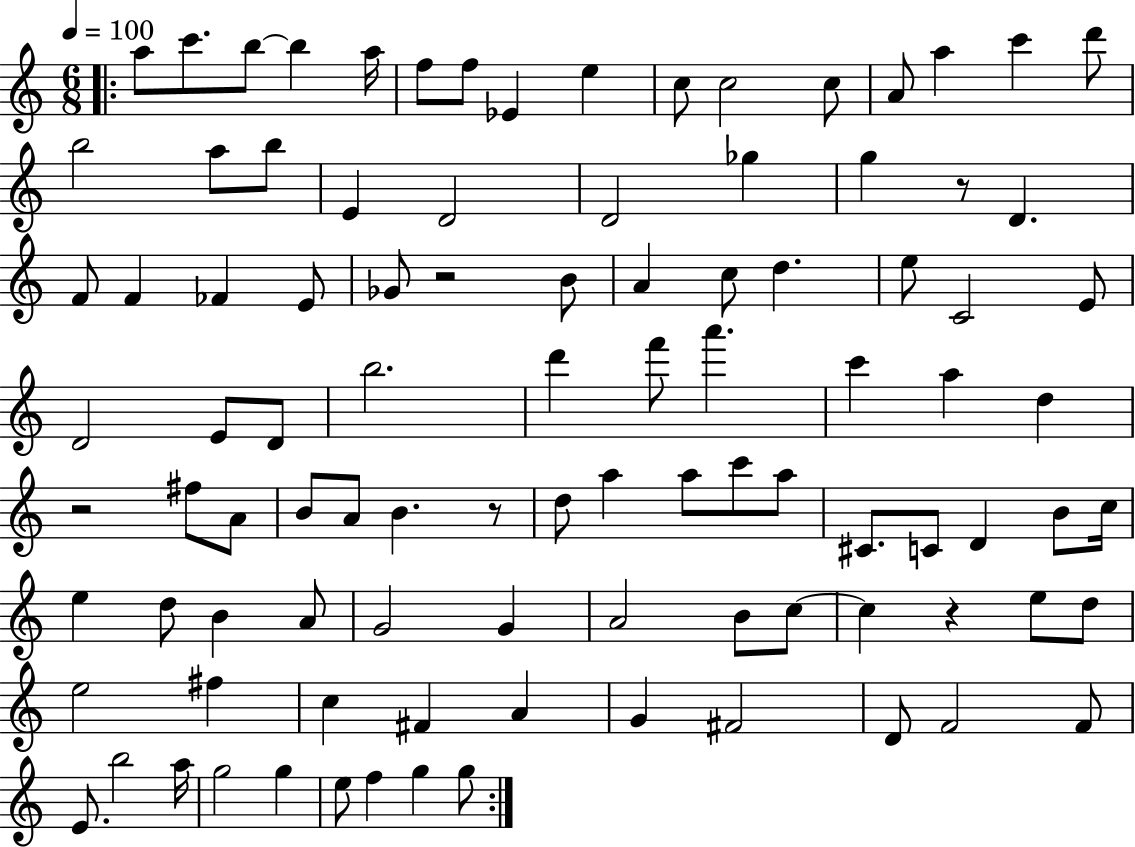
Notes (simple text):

A5/e C6/e. B5/e B5/q A5/s F5/e F5/e Eb4/q E5/q C5/e C5/h C5/e A4/e A5/q C6/q D6/e B5/h A5/e B5/e E4/q D4/h D4/h Gb5/q G5/q R/e D4/q. F4/e F4/q Fb4/q E4/e Gb4/e R/h B4/e A4/q C5/e D5/q. E5/e C4/h E4/e D4/h E4/e D4/e B5/h. D6/q F6/e A6/q. C6/q A5/q D5/q R/h F#5/e A4/e B4/e A4/e B4/q. R/e D5/e A5/q A5/e C6/e A5/e C#4/e. C4/e D4/q B4/e C5/s E5/q D5/e B4/q A4/e G4/h G4/q A4/h B4/e C5/e C5/q R/q E5/e D5/e E5/h F#5/q C5/q F#4/q A4/q G4/q F#4/h D4/e F4/h F4/e E4/e. B5/h A5/s G5/h G5/q E5/e F5/q G5/q G5/e